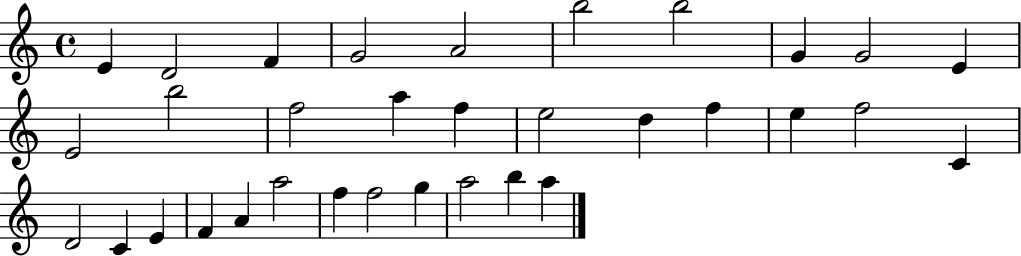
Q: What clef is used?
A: treble